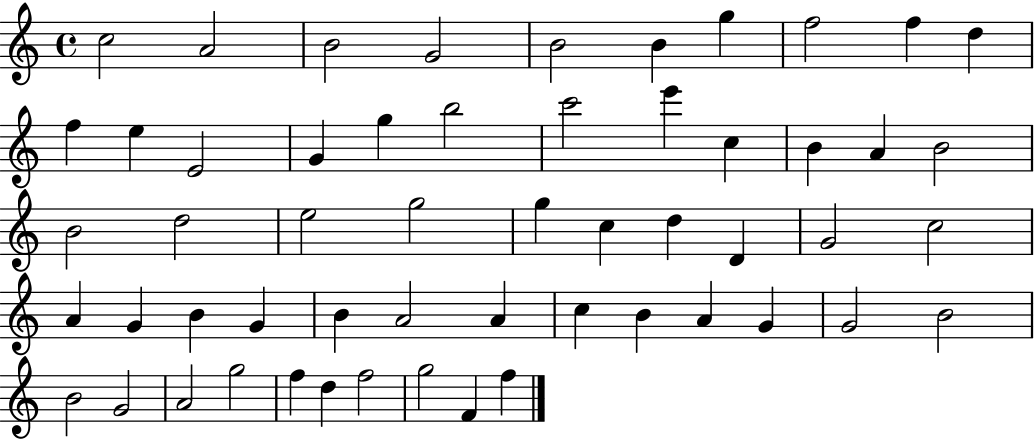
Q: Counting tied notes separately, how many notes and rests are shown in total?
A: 55